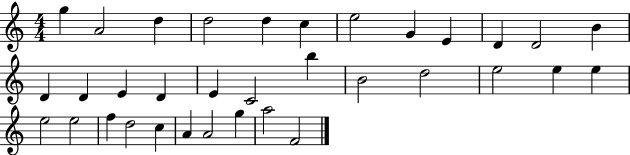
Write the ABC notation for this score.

X:1
T:
M:4/4
L:1/8
K:C
g2 A4 d2 | d4 d2 c2 | e4 G2 E2 | D2 D4 B2 |
D2 D2 E2 D2 | E2 C4 b2 | B4 d4 | e4 e2 e2 |
e4 e4 | f2 d4 c2 | A2 A4 g2 | a4 F4 |]